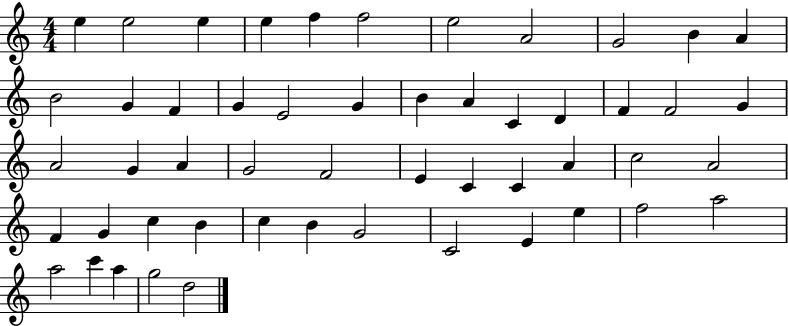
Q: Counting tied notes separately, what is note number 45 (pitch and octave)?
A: E5